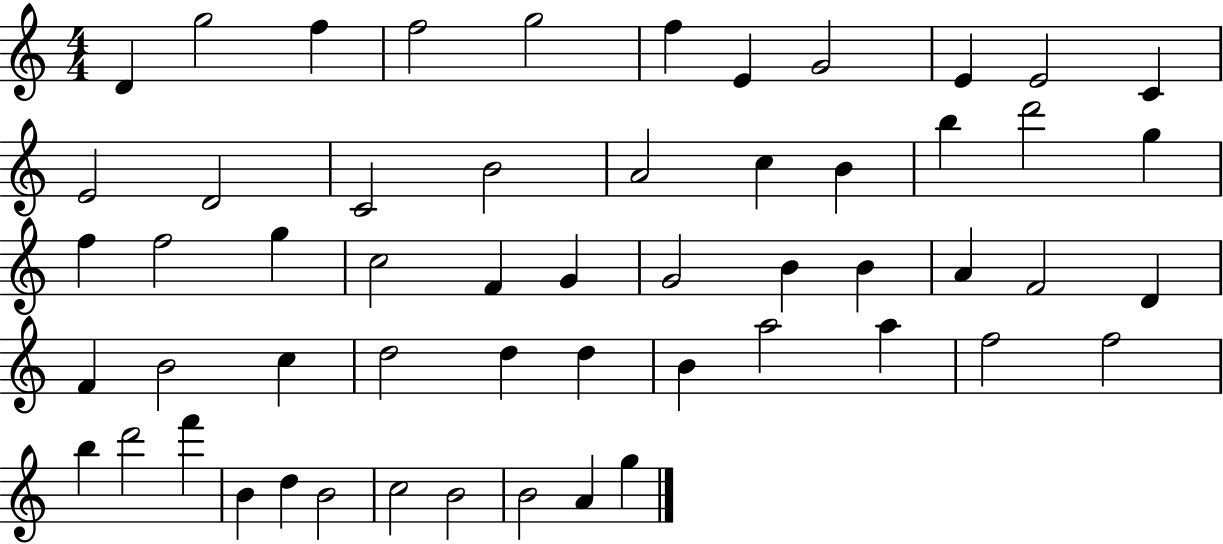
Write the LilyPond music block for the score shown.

{
  \clef treble
  \numericTimeSignature
  \time 4/4
  \key c \major
  d'4 g''2 f''4 | f''2 g''2 | f''4 e'4 g'2 | e'4 e'2 c'4 | \break e'2 d'2 | c'2 b'2 | a'2 c''4 b'4 | b''4 d'''2 g''4 | \break f''4 f''2 g''4 | c''2 f'4 g'4 | g'2 b'4 b'4 | a'4 f'2 d'4 | \break f'4 b'2 c''4 | d''2 d''4 d''4 | b'4 a''2 a''4 | f''2 f''2 | \break b''4 d'''2 f'''4 | b'4 d''4 b'2 | c''2 b'2 | b'2 a'4 g''4 | \break \bar "|."
}